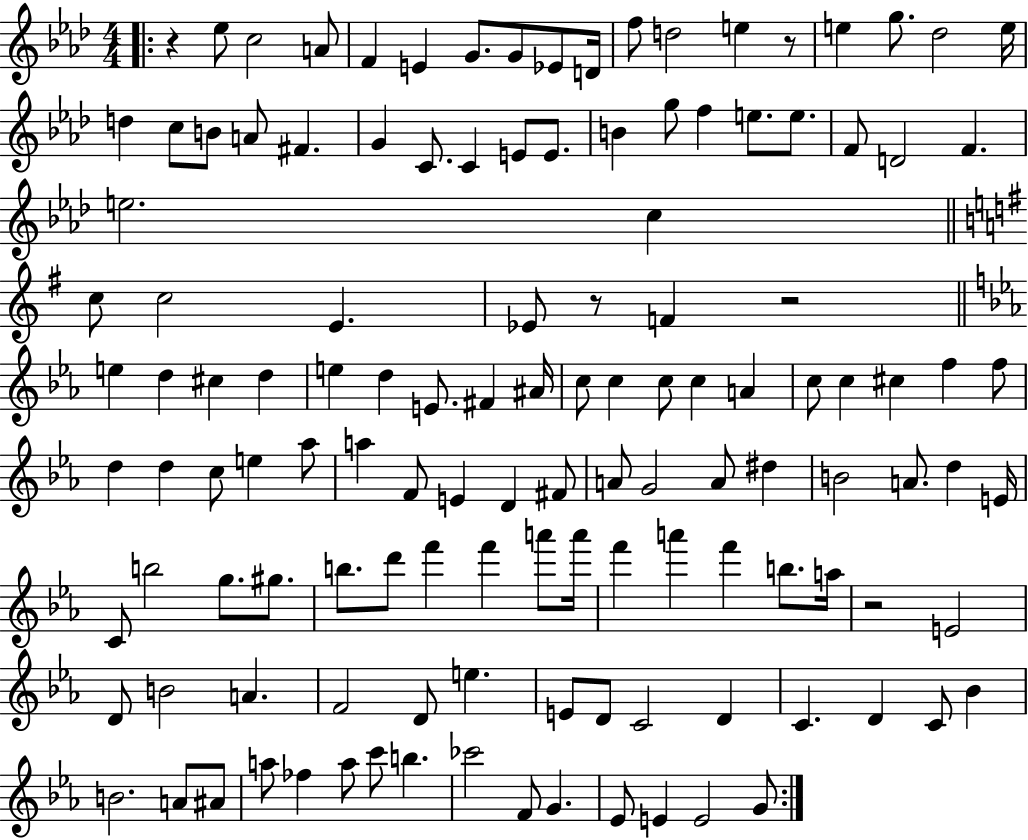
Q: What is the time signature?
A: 4/4